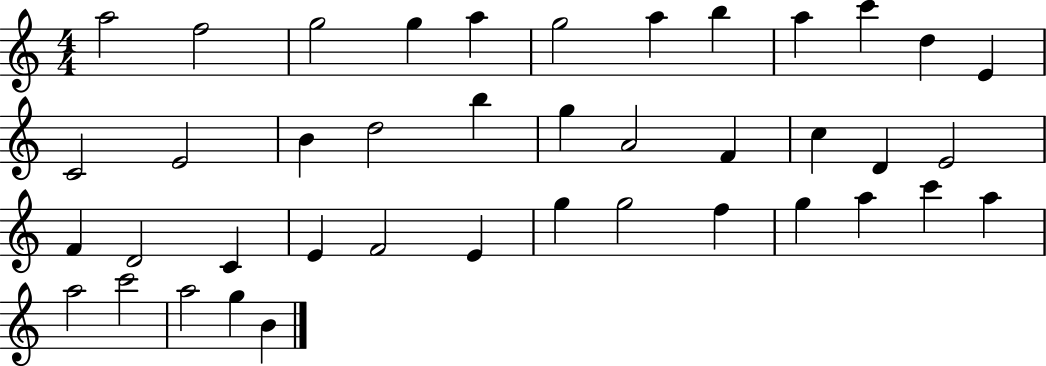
{
  \clef treble
  \numericTimeSignature
  \time 4/4
  \key c \major
  a''2 f''2 | g''2 g''4 a''4 | g''2 a''4 b''4 | a''4 c'''4 d''4 e'4 | \break c'2 e'2 | b'4 d''2 b''4 | g''4 a'2 f'4 | c''4 d'4 e'2 | \break f'4 d'2 c'4 | e'4 f'2 e'4 | g''4 g''2 f''4 | g''4 a''4 c'''4 a''4 | \break a''2 c'''2 | a''2 g''4 b'4 | \bar "|."
}